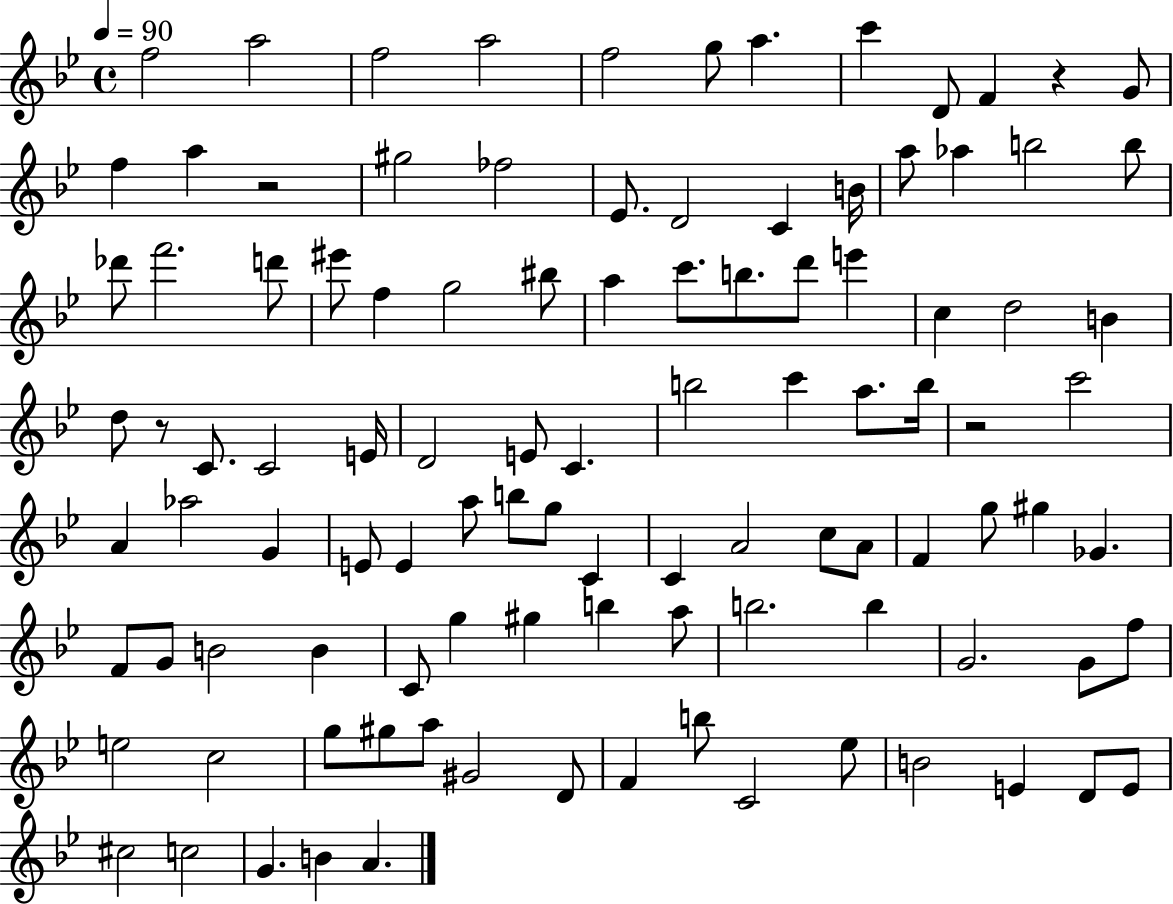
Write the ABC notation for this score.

X:1
T:
M:C
L:1/8
Q:1/4=90
K:Bb
f4 a4 | f4 a4 | f4 g a3 | c'2 D F2 z2 G |
f2 a2 z4 | ^g4 _f4 | E3/2 D4 C2 =B/2 | a _a2 =b4 =b |
_d' f'6 =d' | ^e' f2 g4 ^b | a2 c'3/2 =b3/2 d' =e'2 | c2 d4 =B2 |
d z C3/2 C4 =E/2 | D4 =E C3 | =b4 c'2 a3/2 =b/2 | z4 c'4 |
A2 _a4 G2 | =E =E2 a =b g C2 | C2 A4 c A | F2 g ^g2 _G3 |
F G =B4 =B2 | C g2 ^g2 =b2 a | =b6 =b2 | G6 G f |
=e4 c4 | g ^g a ^G4 D | F2 =b C4 e | =B4 =E2 D =E |
^c4 =c4 | G3 =B2 A3 |]